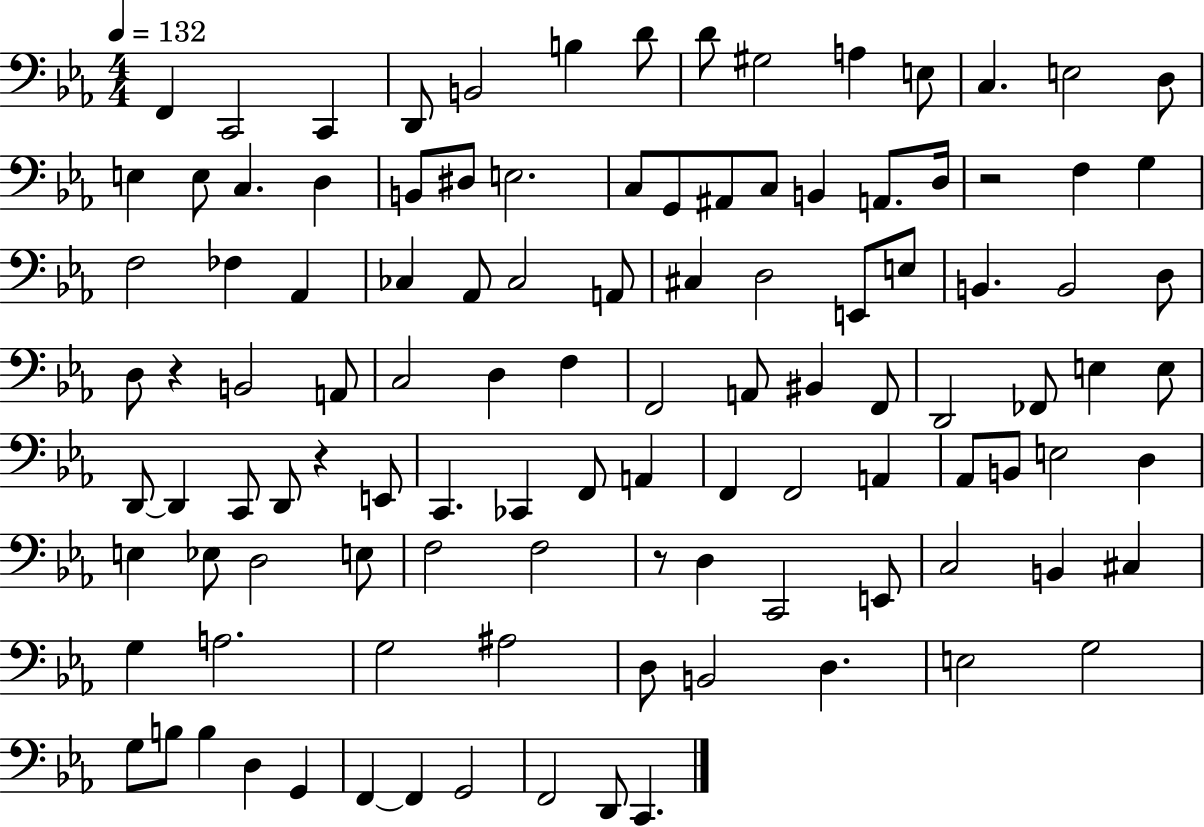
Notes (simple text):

F2/q C2/h C2/q D2/e B2/h B3/q D4/e D4/e G#3/h A3/q E3/e C3/q. E3/h D3/e E3/q E3/e C3/q. D3/q B2/e D#3/e E3/h. C3/e G2/e A#2/e C3/e B2/q A2/e. D3/s R/h F3/q G3/q F3/h Fb3/q Ab2/q Cb3/q Ab2/e Cb3/h A2/e C#3/q D3/h E2/e E3/e B2/q. B2/h D3/e D3/e R/q B2/h A2/e C3/h D3/q F3/q F2/h A2/e B#2/q F2/e D2/h Fb2/e E3/q E3/e D2/e D2/q C2/e D2/e R/q E2/e C2/q. Cb2/q F2/e A2/q F2/q F2/h A2/q Ab2/e B2/e E3/h D3/q E3/q Eb3/e D3/h E3/e F3/h F3/h R/e D3/q C2/h E2/e C3/h B2/q C#3/q G3/q A3/h. G3/h A#3/h D3/e B2/h D3/q. E3/h G3/h G3/e B3/e B3/q D3/q G2/q F2/q F2/q G2/h F2/h D2/e C2/q.